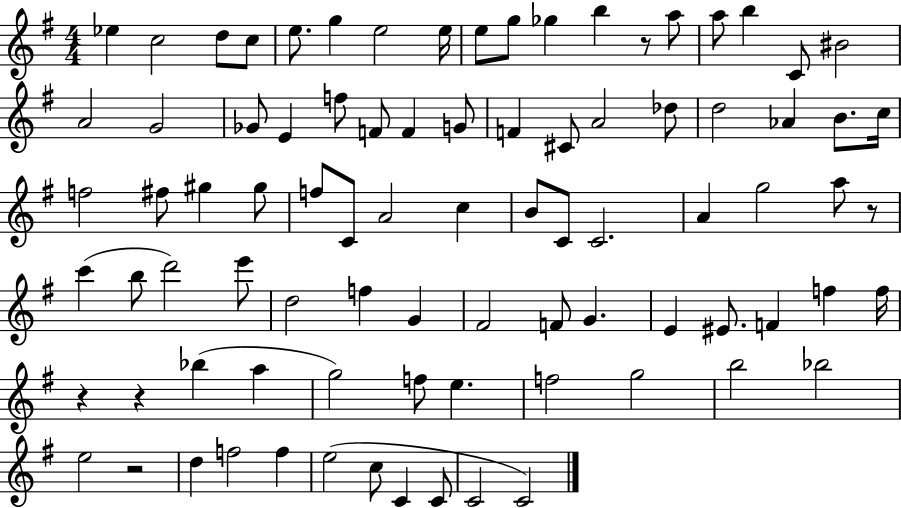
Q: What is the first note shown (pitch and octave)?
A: Eb5